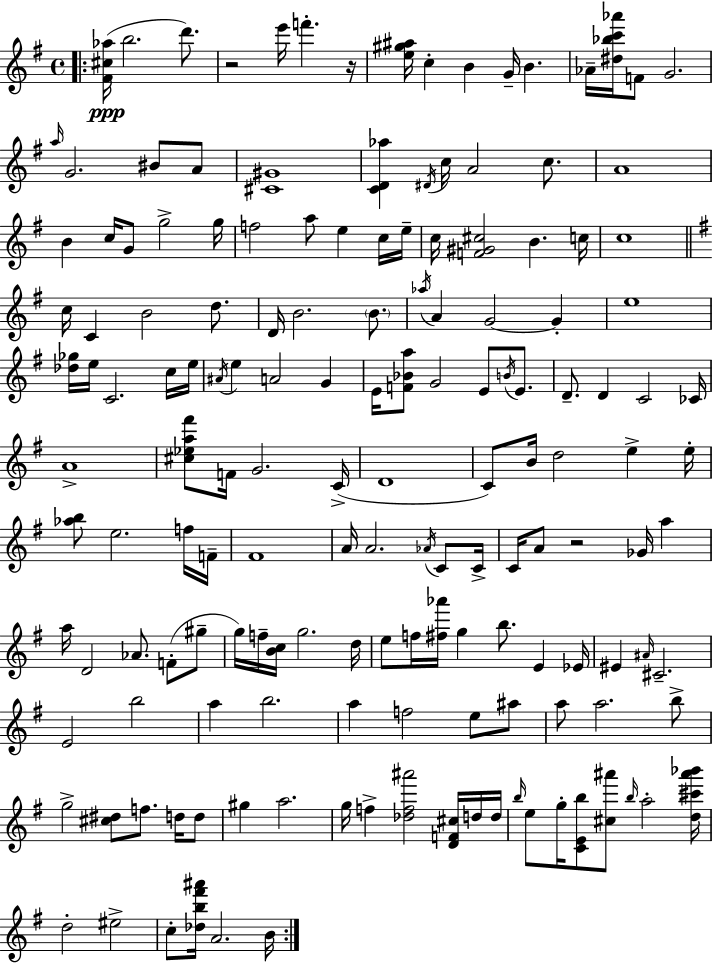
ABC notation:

X:1
T:
M:C
L:1/8
K:Em
|: (!ppp![F^c_a]/2 b6 d'3/2) | z4 e'/2 .=f'3 z/2 | [e^g^a]/2 .c2 B2 !tenuto!=G/2 B3 | !tenuto!_A/2 [^d_bc'_a']/2 =F G6 |
{a/2} G6 ^B A | [^C^G]8 | [CD_a]2 {/^D/2} c/2 =A4 c3/2 | A8 |
B2 c/2 G !accent!g4 g/2 | =f4 a e2 c/2 !tenuto!e/2 | c/2 [=F^G^c]4 B3 =c/2 | c8 ||
K:G
c/2 C2 B4 d3/2 | D/2 B6 B3/2 | {/_a/2} =A2 G4- .G2 | e8 |
[_d_g]/2 e/2 C6 c/2 e/2 | {/^A/2} e2 =A4 G2 | E/2 [=F_Ba] G4 E {/=B/2} E3/2 | !tenuto!D3/2 D2 C4 _C/2 |
!accent!A8 | [^c_eaf'] =F/2 G6 (!accent!=C/2 | D8 | C) B/2 d4 !accent!e2 .e/2 |
[_ab] e6 =f/2 !tenuto!=F/2 | F8 | A/2 A6 {/_A/2} C !accent!C/2 | C/2 A z4 _G/2 a2 |
a/2 D4 _A3/2 (.=F !tenuto!^g | g/2) !tenuto!=f/2 [Bc]/2 g6 d/2 | e =f/2 [^f_a']/2 g2 b3/2 E2 _E/2 | ^E2 {^A/2} !tenuto!^C6 |
E4 b4 | a2 b6 | a2 =f4 e ^a | a a6 !accent!b |
!accent!g4 [^c^d] =f3/2 =d/2 =d | ^g2 a6 | g/2 !accent!=f2 [_d=f^a']4 [=D=F^c]/2 =d/2 =d/2 | {b/2} e .g/2 [CEb] [^c^a'] {b/2} .=a4 [d^c'^a'_b']/2 |
.d4 !accent!^e4 | .c [_dbf'^a']/2 =A6 B/2 :|